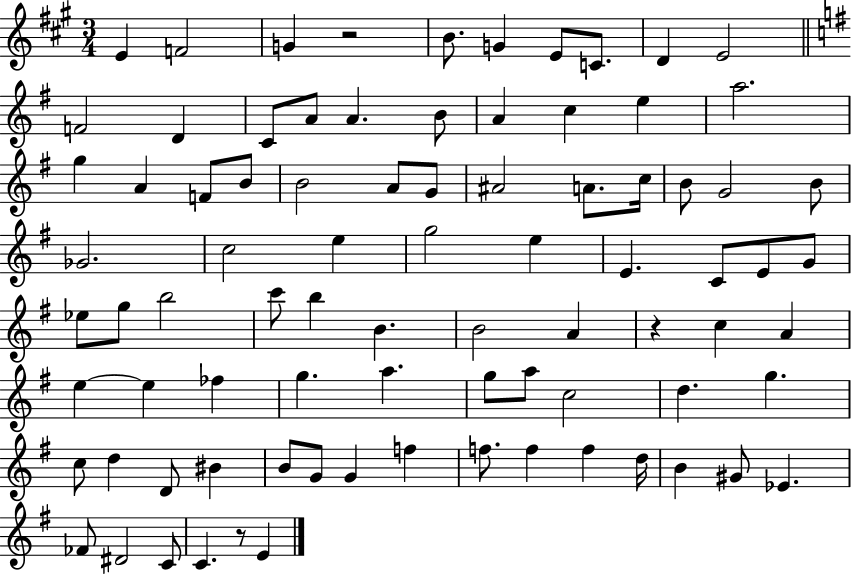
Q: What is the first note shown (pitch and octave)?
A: E4